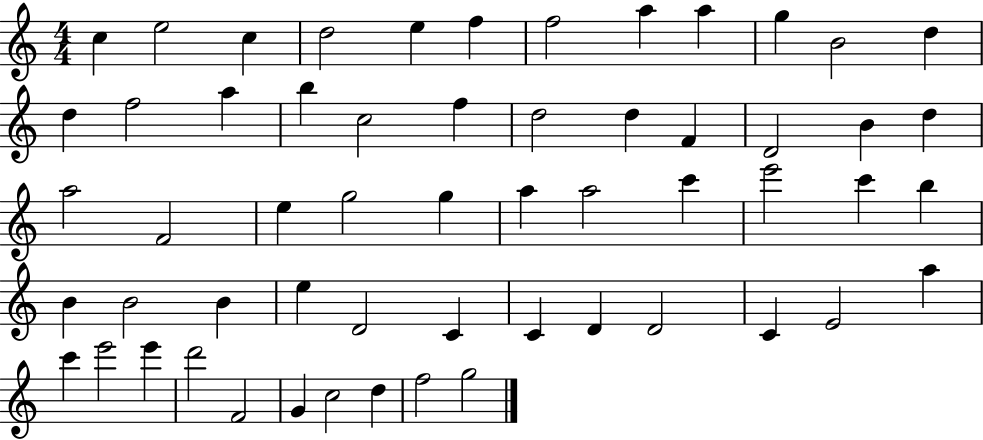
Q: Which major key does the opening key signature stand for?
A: C major